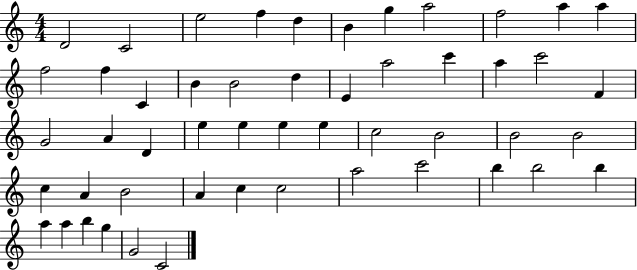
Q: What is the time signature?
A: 4/4